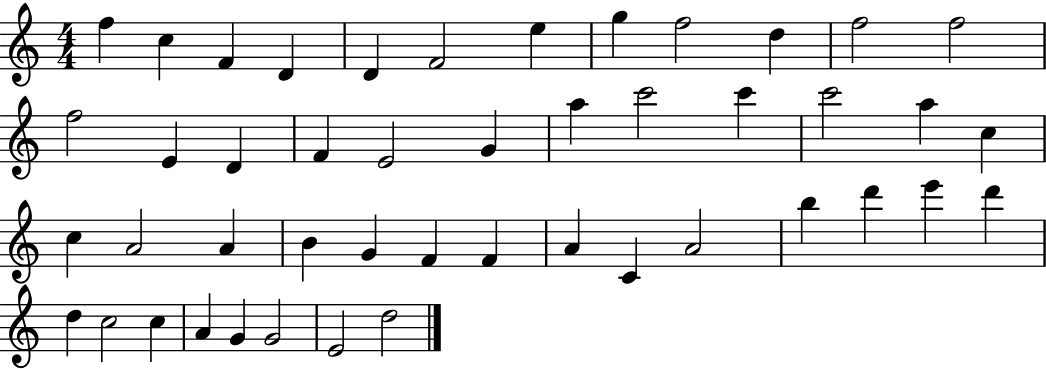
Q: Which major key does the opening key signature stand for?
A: C major